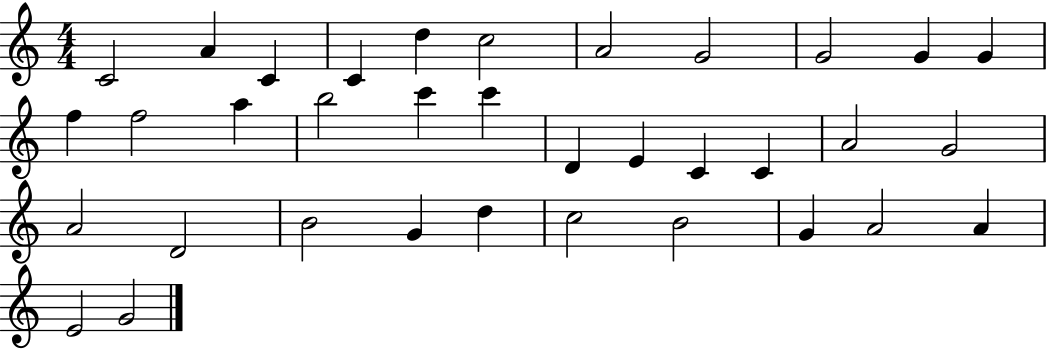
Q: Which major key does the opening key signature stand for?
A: C major